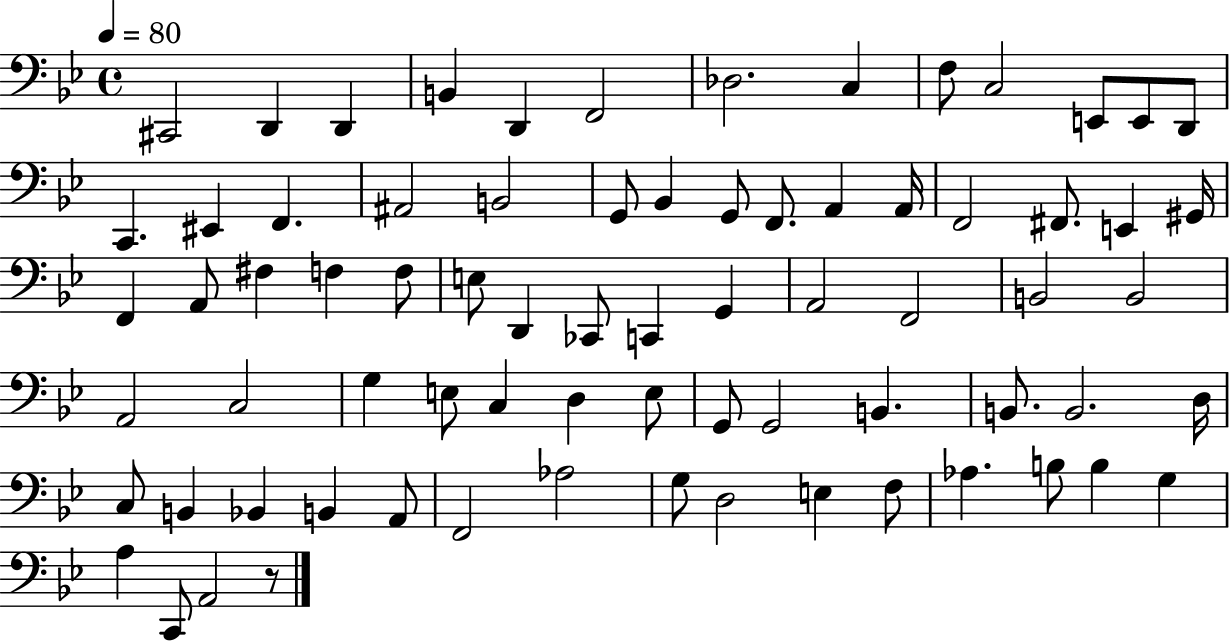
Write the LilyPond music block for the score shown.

{
  \clef bass
  \time 4/4
  \defaultTimeSignature
  \key bes \major
  \tempo 4 = 80
  cis,2 d,4 d,4 | b,4 d,4 f,2 | des2. c4 | f8 c2 e,8 e,8 d,8 | \break c,4. eis,4 f,4. | ais,2 b,2 | g,8 bes,4 g,8 f,8. a,4 a,16 | f,2 fis,8. e,4 gis,16 | \break f,4 a,8 fis4 f4 f8 | e8 d,4 ces,8 c,4 g,4 | a,2 f,2 | b,2 b,2 | \break a,2 c2 | g4 e8 c4 d4 e8 | g,8 g,2 b,4. | b,8. b,2. d16 | \break c8 b,4 bes,4 b,4 a,8 | f,2 aes2 | g8 d2 e4 f8 | aes4. b8 b4 g4 | \break a4 c,8 a,2 r8 | \bar "|."
}